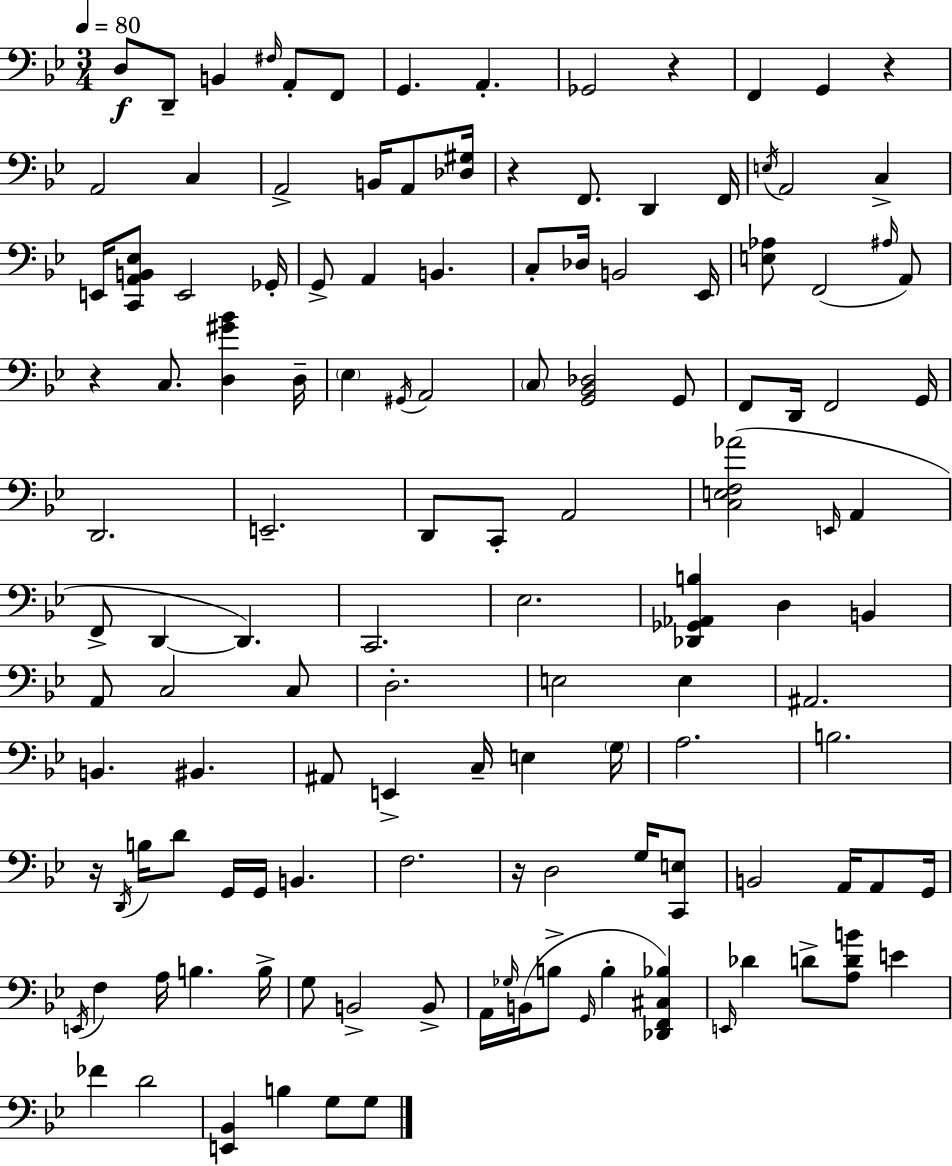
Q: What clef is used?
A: bass